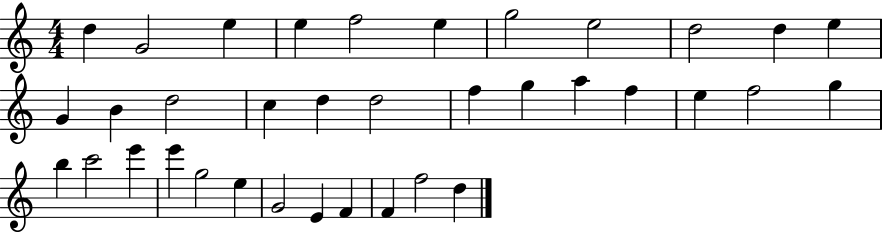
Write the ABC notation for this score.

X:1
T:
M:4/4
L:1/8
K:C
d2 G4 e2 | e2 f4 e2 | g4 e4 | d4 d2 e2 |
G2 B2 d4 | c2 d2 d4 | f2 g2 a2 f2 | e2 f4 g2 |
b2 c'4 e'2 | e'2 g4 e2 | G4 E2 F2 | F2 f4 d2 |]